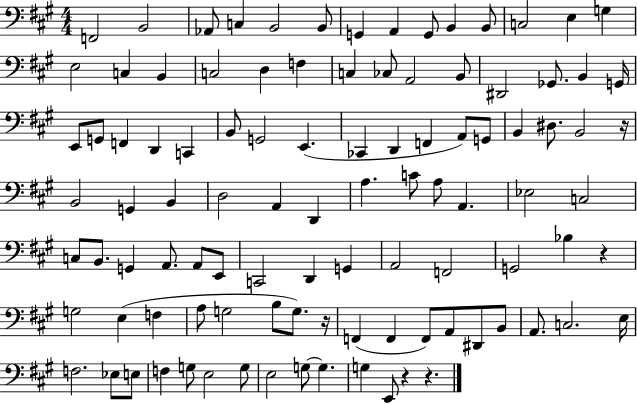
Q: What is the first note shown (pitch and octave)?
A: F2